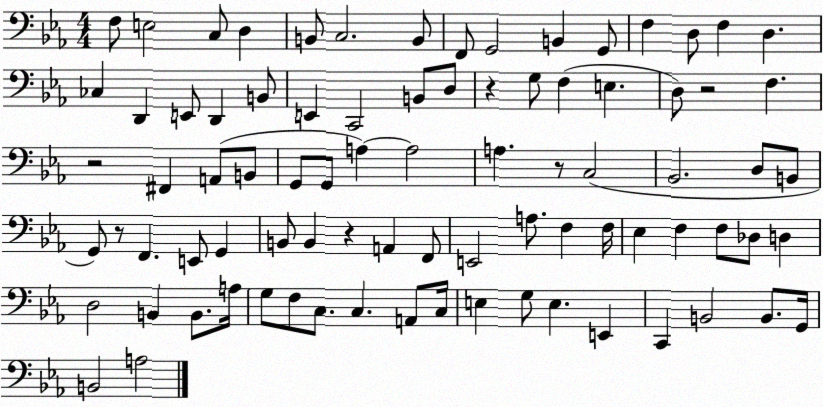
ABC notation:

X:1
T:
M:4/4
L:1/8
K:Eb clef=bass
F, =E,4 C, D,2 | =B,, C,6 =B,, | F,, G,,4 =B,,2 G,, | F,2 D, F,2 D,3 |
_C,2 D,,2 =E,, D,,2 =B,, | =E,,2 C,,4 =B,, D, | z2 G, (F,2 =E,3 | D,) z4 F,3 |
z4 ^F,,2 (=A,, =B,, | G,, G,, =A,2-) =A,4 | =A,3 z (C,4 | B,,6 D, =B,, |
G,,) z F,,3 =E,, G,,2 | =B,, =B,,2 z2 =A,,2 F,, | =E,,4 =A,3/2 F,2 F,/2 | E,2 F,2 F, _D, =D,2 |
D,4 =B,,2 =B,,3/2 =A,/2 | G, F, C,3/2 C,3 =A,, C,/2 | =E,2 G, =E,3 =E,,2 | C,,2 =B,,4 =B,,3/2 G,,/2 |
=B,,4 =A,4 |]